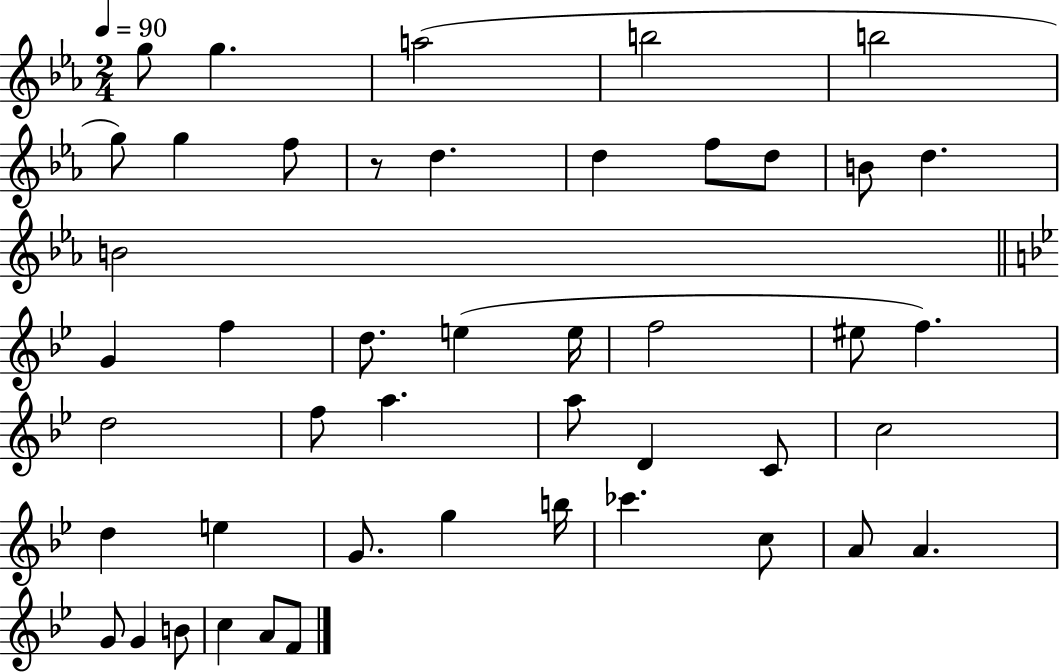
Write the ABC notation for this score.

X:1
T:
M:2/4
L:1/8
Q:1/4=90
K:Eb
g g3 | (=a4 | =b4 | =b4 |
g) g2 f | z d3 | d2 f d | =B d3 |
=B4 ||
K:Bb
G2 f2 | d3/2 (=e2 =e/2 | f4 | ^e f3) |
d4 | f a3 | a D2 C | c4 |
d2 =e2 | G3/2 g2 =b/2 | _c'3 =c | A A3 |
G G2 =B | c2 A F |]